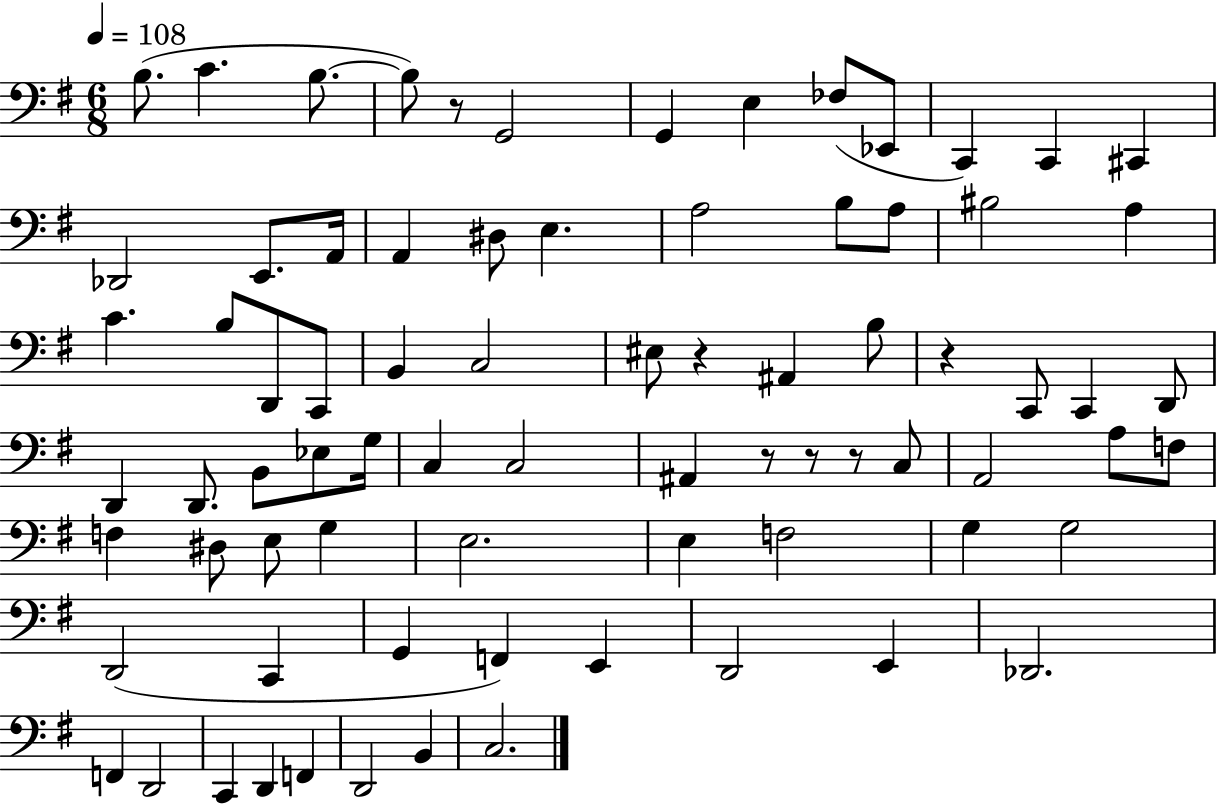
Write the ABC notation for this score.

X:1
T:
M:6/8
L:1/8
Q:1/4=108
K:G clef=bass
(B,3/2 C3 B,3/2- | B,) z G,,4 | G,,2 E,2 (_F, _E,, | C,,2) C,,2 ^C,,2 |
_D,,4 E,,3/2 A,,/2 | A,,2 ^D, E,3 | A,4 B, A, | ^B,4 A,2 |
C3 B, D,, C,, | B,,2 C,4 | ^E, z2 ^A,,2 B, | z2 C,, C,,2 D,, |
D,,2 D,,3/2 B,, _E, G,/2 | C,2 C,4 | ^A,,2 z z z C, | A,,4 A, =F, |
=F,2 ^D, E, G,2 | E,6 | E,2 =F,4 | G,2 G,4 |
(D,,4 C,,2 | G,,2 =F,,2) E,,2 | D,,4 E,,2 | _D,,6 |
=F,,2 D,,4 | C,,2 D,,2 =F,,2 | D,,4 B,,2 | C,6 |]